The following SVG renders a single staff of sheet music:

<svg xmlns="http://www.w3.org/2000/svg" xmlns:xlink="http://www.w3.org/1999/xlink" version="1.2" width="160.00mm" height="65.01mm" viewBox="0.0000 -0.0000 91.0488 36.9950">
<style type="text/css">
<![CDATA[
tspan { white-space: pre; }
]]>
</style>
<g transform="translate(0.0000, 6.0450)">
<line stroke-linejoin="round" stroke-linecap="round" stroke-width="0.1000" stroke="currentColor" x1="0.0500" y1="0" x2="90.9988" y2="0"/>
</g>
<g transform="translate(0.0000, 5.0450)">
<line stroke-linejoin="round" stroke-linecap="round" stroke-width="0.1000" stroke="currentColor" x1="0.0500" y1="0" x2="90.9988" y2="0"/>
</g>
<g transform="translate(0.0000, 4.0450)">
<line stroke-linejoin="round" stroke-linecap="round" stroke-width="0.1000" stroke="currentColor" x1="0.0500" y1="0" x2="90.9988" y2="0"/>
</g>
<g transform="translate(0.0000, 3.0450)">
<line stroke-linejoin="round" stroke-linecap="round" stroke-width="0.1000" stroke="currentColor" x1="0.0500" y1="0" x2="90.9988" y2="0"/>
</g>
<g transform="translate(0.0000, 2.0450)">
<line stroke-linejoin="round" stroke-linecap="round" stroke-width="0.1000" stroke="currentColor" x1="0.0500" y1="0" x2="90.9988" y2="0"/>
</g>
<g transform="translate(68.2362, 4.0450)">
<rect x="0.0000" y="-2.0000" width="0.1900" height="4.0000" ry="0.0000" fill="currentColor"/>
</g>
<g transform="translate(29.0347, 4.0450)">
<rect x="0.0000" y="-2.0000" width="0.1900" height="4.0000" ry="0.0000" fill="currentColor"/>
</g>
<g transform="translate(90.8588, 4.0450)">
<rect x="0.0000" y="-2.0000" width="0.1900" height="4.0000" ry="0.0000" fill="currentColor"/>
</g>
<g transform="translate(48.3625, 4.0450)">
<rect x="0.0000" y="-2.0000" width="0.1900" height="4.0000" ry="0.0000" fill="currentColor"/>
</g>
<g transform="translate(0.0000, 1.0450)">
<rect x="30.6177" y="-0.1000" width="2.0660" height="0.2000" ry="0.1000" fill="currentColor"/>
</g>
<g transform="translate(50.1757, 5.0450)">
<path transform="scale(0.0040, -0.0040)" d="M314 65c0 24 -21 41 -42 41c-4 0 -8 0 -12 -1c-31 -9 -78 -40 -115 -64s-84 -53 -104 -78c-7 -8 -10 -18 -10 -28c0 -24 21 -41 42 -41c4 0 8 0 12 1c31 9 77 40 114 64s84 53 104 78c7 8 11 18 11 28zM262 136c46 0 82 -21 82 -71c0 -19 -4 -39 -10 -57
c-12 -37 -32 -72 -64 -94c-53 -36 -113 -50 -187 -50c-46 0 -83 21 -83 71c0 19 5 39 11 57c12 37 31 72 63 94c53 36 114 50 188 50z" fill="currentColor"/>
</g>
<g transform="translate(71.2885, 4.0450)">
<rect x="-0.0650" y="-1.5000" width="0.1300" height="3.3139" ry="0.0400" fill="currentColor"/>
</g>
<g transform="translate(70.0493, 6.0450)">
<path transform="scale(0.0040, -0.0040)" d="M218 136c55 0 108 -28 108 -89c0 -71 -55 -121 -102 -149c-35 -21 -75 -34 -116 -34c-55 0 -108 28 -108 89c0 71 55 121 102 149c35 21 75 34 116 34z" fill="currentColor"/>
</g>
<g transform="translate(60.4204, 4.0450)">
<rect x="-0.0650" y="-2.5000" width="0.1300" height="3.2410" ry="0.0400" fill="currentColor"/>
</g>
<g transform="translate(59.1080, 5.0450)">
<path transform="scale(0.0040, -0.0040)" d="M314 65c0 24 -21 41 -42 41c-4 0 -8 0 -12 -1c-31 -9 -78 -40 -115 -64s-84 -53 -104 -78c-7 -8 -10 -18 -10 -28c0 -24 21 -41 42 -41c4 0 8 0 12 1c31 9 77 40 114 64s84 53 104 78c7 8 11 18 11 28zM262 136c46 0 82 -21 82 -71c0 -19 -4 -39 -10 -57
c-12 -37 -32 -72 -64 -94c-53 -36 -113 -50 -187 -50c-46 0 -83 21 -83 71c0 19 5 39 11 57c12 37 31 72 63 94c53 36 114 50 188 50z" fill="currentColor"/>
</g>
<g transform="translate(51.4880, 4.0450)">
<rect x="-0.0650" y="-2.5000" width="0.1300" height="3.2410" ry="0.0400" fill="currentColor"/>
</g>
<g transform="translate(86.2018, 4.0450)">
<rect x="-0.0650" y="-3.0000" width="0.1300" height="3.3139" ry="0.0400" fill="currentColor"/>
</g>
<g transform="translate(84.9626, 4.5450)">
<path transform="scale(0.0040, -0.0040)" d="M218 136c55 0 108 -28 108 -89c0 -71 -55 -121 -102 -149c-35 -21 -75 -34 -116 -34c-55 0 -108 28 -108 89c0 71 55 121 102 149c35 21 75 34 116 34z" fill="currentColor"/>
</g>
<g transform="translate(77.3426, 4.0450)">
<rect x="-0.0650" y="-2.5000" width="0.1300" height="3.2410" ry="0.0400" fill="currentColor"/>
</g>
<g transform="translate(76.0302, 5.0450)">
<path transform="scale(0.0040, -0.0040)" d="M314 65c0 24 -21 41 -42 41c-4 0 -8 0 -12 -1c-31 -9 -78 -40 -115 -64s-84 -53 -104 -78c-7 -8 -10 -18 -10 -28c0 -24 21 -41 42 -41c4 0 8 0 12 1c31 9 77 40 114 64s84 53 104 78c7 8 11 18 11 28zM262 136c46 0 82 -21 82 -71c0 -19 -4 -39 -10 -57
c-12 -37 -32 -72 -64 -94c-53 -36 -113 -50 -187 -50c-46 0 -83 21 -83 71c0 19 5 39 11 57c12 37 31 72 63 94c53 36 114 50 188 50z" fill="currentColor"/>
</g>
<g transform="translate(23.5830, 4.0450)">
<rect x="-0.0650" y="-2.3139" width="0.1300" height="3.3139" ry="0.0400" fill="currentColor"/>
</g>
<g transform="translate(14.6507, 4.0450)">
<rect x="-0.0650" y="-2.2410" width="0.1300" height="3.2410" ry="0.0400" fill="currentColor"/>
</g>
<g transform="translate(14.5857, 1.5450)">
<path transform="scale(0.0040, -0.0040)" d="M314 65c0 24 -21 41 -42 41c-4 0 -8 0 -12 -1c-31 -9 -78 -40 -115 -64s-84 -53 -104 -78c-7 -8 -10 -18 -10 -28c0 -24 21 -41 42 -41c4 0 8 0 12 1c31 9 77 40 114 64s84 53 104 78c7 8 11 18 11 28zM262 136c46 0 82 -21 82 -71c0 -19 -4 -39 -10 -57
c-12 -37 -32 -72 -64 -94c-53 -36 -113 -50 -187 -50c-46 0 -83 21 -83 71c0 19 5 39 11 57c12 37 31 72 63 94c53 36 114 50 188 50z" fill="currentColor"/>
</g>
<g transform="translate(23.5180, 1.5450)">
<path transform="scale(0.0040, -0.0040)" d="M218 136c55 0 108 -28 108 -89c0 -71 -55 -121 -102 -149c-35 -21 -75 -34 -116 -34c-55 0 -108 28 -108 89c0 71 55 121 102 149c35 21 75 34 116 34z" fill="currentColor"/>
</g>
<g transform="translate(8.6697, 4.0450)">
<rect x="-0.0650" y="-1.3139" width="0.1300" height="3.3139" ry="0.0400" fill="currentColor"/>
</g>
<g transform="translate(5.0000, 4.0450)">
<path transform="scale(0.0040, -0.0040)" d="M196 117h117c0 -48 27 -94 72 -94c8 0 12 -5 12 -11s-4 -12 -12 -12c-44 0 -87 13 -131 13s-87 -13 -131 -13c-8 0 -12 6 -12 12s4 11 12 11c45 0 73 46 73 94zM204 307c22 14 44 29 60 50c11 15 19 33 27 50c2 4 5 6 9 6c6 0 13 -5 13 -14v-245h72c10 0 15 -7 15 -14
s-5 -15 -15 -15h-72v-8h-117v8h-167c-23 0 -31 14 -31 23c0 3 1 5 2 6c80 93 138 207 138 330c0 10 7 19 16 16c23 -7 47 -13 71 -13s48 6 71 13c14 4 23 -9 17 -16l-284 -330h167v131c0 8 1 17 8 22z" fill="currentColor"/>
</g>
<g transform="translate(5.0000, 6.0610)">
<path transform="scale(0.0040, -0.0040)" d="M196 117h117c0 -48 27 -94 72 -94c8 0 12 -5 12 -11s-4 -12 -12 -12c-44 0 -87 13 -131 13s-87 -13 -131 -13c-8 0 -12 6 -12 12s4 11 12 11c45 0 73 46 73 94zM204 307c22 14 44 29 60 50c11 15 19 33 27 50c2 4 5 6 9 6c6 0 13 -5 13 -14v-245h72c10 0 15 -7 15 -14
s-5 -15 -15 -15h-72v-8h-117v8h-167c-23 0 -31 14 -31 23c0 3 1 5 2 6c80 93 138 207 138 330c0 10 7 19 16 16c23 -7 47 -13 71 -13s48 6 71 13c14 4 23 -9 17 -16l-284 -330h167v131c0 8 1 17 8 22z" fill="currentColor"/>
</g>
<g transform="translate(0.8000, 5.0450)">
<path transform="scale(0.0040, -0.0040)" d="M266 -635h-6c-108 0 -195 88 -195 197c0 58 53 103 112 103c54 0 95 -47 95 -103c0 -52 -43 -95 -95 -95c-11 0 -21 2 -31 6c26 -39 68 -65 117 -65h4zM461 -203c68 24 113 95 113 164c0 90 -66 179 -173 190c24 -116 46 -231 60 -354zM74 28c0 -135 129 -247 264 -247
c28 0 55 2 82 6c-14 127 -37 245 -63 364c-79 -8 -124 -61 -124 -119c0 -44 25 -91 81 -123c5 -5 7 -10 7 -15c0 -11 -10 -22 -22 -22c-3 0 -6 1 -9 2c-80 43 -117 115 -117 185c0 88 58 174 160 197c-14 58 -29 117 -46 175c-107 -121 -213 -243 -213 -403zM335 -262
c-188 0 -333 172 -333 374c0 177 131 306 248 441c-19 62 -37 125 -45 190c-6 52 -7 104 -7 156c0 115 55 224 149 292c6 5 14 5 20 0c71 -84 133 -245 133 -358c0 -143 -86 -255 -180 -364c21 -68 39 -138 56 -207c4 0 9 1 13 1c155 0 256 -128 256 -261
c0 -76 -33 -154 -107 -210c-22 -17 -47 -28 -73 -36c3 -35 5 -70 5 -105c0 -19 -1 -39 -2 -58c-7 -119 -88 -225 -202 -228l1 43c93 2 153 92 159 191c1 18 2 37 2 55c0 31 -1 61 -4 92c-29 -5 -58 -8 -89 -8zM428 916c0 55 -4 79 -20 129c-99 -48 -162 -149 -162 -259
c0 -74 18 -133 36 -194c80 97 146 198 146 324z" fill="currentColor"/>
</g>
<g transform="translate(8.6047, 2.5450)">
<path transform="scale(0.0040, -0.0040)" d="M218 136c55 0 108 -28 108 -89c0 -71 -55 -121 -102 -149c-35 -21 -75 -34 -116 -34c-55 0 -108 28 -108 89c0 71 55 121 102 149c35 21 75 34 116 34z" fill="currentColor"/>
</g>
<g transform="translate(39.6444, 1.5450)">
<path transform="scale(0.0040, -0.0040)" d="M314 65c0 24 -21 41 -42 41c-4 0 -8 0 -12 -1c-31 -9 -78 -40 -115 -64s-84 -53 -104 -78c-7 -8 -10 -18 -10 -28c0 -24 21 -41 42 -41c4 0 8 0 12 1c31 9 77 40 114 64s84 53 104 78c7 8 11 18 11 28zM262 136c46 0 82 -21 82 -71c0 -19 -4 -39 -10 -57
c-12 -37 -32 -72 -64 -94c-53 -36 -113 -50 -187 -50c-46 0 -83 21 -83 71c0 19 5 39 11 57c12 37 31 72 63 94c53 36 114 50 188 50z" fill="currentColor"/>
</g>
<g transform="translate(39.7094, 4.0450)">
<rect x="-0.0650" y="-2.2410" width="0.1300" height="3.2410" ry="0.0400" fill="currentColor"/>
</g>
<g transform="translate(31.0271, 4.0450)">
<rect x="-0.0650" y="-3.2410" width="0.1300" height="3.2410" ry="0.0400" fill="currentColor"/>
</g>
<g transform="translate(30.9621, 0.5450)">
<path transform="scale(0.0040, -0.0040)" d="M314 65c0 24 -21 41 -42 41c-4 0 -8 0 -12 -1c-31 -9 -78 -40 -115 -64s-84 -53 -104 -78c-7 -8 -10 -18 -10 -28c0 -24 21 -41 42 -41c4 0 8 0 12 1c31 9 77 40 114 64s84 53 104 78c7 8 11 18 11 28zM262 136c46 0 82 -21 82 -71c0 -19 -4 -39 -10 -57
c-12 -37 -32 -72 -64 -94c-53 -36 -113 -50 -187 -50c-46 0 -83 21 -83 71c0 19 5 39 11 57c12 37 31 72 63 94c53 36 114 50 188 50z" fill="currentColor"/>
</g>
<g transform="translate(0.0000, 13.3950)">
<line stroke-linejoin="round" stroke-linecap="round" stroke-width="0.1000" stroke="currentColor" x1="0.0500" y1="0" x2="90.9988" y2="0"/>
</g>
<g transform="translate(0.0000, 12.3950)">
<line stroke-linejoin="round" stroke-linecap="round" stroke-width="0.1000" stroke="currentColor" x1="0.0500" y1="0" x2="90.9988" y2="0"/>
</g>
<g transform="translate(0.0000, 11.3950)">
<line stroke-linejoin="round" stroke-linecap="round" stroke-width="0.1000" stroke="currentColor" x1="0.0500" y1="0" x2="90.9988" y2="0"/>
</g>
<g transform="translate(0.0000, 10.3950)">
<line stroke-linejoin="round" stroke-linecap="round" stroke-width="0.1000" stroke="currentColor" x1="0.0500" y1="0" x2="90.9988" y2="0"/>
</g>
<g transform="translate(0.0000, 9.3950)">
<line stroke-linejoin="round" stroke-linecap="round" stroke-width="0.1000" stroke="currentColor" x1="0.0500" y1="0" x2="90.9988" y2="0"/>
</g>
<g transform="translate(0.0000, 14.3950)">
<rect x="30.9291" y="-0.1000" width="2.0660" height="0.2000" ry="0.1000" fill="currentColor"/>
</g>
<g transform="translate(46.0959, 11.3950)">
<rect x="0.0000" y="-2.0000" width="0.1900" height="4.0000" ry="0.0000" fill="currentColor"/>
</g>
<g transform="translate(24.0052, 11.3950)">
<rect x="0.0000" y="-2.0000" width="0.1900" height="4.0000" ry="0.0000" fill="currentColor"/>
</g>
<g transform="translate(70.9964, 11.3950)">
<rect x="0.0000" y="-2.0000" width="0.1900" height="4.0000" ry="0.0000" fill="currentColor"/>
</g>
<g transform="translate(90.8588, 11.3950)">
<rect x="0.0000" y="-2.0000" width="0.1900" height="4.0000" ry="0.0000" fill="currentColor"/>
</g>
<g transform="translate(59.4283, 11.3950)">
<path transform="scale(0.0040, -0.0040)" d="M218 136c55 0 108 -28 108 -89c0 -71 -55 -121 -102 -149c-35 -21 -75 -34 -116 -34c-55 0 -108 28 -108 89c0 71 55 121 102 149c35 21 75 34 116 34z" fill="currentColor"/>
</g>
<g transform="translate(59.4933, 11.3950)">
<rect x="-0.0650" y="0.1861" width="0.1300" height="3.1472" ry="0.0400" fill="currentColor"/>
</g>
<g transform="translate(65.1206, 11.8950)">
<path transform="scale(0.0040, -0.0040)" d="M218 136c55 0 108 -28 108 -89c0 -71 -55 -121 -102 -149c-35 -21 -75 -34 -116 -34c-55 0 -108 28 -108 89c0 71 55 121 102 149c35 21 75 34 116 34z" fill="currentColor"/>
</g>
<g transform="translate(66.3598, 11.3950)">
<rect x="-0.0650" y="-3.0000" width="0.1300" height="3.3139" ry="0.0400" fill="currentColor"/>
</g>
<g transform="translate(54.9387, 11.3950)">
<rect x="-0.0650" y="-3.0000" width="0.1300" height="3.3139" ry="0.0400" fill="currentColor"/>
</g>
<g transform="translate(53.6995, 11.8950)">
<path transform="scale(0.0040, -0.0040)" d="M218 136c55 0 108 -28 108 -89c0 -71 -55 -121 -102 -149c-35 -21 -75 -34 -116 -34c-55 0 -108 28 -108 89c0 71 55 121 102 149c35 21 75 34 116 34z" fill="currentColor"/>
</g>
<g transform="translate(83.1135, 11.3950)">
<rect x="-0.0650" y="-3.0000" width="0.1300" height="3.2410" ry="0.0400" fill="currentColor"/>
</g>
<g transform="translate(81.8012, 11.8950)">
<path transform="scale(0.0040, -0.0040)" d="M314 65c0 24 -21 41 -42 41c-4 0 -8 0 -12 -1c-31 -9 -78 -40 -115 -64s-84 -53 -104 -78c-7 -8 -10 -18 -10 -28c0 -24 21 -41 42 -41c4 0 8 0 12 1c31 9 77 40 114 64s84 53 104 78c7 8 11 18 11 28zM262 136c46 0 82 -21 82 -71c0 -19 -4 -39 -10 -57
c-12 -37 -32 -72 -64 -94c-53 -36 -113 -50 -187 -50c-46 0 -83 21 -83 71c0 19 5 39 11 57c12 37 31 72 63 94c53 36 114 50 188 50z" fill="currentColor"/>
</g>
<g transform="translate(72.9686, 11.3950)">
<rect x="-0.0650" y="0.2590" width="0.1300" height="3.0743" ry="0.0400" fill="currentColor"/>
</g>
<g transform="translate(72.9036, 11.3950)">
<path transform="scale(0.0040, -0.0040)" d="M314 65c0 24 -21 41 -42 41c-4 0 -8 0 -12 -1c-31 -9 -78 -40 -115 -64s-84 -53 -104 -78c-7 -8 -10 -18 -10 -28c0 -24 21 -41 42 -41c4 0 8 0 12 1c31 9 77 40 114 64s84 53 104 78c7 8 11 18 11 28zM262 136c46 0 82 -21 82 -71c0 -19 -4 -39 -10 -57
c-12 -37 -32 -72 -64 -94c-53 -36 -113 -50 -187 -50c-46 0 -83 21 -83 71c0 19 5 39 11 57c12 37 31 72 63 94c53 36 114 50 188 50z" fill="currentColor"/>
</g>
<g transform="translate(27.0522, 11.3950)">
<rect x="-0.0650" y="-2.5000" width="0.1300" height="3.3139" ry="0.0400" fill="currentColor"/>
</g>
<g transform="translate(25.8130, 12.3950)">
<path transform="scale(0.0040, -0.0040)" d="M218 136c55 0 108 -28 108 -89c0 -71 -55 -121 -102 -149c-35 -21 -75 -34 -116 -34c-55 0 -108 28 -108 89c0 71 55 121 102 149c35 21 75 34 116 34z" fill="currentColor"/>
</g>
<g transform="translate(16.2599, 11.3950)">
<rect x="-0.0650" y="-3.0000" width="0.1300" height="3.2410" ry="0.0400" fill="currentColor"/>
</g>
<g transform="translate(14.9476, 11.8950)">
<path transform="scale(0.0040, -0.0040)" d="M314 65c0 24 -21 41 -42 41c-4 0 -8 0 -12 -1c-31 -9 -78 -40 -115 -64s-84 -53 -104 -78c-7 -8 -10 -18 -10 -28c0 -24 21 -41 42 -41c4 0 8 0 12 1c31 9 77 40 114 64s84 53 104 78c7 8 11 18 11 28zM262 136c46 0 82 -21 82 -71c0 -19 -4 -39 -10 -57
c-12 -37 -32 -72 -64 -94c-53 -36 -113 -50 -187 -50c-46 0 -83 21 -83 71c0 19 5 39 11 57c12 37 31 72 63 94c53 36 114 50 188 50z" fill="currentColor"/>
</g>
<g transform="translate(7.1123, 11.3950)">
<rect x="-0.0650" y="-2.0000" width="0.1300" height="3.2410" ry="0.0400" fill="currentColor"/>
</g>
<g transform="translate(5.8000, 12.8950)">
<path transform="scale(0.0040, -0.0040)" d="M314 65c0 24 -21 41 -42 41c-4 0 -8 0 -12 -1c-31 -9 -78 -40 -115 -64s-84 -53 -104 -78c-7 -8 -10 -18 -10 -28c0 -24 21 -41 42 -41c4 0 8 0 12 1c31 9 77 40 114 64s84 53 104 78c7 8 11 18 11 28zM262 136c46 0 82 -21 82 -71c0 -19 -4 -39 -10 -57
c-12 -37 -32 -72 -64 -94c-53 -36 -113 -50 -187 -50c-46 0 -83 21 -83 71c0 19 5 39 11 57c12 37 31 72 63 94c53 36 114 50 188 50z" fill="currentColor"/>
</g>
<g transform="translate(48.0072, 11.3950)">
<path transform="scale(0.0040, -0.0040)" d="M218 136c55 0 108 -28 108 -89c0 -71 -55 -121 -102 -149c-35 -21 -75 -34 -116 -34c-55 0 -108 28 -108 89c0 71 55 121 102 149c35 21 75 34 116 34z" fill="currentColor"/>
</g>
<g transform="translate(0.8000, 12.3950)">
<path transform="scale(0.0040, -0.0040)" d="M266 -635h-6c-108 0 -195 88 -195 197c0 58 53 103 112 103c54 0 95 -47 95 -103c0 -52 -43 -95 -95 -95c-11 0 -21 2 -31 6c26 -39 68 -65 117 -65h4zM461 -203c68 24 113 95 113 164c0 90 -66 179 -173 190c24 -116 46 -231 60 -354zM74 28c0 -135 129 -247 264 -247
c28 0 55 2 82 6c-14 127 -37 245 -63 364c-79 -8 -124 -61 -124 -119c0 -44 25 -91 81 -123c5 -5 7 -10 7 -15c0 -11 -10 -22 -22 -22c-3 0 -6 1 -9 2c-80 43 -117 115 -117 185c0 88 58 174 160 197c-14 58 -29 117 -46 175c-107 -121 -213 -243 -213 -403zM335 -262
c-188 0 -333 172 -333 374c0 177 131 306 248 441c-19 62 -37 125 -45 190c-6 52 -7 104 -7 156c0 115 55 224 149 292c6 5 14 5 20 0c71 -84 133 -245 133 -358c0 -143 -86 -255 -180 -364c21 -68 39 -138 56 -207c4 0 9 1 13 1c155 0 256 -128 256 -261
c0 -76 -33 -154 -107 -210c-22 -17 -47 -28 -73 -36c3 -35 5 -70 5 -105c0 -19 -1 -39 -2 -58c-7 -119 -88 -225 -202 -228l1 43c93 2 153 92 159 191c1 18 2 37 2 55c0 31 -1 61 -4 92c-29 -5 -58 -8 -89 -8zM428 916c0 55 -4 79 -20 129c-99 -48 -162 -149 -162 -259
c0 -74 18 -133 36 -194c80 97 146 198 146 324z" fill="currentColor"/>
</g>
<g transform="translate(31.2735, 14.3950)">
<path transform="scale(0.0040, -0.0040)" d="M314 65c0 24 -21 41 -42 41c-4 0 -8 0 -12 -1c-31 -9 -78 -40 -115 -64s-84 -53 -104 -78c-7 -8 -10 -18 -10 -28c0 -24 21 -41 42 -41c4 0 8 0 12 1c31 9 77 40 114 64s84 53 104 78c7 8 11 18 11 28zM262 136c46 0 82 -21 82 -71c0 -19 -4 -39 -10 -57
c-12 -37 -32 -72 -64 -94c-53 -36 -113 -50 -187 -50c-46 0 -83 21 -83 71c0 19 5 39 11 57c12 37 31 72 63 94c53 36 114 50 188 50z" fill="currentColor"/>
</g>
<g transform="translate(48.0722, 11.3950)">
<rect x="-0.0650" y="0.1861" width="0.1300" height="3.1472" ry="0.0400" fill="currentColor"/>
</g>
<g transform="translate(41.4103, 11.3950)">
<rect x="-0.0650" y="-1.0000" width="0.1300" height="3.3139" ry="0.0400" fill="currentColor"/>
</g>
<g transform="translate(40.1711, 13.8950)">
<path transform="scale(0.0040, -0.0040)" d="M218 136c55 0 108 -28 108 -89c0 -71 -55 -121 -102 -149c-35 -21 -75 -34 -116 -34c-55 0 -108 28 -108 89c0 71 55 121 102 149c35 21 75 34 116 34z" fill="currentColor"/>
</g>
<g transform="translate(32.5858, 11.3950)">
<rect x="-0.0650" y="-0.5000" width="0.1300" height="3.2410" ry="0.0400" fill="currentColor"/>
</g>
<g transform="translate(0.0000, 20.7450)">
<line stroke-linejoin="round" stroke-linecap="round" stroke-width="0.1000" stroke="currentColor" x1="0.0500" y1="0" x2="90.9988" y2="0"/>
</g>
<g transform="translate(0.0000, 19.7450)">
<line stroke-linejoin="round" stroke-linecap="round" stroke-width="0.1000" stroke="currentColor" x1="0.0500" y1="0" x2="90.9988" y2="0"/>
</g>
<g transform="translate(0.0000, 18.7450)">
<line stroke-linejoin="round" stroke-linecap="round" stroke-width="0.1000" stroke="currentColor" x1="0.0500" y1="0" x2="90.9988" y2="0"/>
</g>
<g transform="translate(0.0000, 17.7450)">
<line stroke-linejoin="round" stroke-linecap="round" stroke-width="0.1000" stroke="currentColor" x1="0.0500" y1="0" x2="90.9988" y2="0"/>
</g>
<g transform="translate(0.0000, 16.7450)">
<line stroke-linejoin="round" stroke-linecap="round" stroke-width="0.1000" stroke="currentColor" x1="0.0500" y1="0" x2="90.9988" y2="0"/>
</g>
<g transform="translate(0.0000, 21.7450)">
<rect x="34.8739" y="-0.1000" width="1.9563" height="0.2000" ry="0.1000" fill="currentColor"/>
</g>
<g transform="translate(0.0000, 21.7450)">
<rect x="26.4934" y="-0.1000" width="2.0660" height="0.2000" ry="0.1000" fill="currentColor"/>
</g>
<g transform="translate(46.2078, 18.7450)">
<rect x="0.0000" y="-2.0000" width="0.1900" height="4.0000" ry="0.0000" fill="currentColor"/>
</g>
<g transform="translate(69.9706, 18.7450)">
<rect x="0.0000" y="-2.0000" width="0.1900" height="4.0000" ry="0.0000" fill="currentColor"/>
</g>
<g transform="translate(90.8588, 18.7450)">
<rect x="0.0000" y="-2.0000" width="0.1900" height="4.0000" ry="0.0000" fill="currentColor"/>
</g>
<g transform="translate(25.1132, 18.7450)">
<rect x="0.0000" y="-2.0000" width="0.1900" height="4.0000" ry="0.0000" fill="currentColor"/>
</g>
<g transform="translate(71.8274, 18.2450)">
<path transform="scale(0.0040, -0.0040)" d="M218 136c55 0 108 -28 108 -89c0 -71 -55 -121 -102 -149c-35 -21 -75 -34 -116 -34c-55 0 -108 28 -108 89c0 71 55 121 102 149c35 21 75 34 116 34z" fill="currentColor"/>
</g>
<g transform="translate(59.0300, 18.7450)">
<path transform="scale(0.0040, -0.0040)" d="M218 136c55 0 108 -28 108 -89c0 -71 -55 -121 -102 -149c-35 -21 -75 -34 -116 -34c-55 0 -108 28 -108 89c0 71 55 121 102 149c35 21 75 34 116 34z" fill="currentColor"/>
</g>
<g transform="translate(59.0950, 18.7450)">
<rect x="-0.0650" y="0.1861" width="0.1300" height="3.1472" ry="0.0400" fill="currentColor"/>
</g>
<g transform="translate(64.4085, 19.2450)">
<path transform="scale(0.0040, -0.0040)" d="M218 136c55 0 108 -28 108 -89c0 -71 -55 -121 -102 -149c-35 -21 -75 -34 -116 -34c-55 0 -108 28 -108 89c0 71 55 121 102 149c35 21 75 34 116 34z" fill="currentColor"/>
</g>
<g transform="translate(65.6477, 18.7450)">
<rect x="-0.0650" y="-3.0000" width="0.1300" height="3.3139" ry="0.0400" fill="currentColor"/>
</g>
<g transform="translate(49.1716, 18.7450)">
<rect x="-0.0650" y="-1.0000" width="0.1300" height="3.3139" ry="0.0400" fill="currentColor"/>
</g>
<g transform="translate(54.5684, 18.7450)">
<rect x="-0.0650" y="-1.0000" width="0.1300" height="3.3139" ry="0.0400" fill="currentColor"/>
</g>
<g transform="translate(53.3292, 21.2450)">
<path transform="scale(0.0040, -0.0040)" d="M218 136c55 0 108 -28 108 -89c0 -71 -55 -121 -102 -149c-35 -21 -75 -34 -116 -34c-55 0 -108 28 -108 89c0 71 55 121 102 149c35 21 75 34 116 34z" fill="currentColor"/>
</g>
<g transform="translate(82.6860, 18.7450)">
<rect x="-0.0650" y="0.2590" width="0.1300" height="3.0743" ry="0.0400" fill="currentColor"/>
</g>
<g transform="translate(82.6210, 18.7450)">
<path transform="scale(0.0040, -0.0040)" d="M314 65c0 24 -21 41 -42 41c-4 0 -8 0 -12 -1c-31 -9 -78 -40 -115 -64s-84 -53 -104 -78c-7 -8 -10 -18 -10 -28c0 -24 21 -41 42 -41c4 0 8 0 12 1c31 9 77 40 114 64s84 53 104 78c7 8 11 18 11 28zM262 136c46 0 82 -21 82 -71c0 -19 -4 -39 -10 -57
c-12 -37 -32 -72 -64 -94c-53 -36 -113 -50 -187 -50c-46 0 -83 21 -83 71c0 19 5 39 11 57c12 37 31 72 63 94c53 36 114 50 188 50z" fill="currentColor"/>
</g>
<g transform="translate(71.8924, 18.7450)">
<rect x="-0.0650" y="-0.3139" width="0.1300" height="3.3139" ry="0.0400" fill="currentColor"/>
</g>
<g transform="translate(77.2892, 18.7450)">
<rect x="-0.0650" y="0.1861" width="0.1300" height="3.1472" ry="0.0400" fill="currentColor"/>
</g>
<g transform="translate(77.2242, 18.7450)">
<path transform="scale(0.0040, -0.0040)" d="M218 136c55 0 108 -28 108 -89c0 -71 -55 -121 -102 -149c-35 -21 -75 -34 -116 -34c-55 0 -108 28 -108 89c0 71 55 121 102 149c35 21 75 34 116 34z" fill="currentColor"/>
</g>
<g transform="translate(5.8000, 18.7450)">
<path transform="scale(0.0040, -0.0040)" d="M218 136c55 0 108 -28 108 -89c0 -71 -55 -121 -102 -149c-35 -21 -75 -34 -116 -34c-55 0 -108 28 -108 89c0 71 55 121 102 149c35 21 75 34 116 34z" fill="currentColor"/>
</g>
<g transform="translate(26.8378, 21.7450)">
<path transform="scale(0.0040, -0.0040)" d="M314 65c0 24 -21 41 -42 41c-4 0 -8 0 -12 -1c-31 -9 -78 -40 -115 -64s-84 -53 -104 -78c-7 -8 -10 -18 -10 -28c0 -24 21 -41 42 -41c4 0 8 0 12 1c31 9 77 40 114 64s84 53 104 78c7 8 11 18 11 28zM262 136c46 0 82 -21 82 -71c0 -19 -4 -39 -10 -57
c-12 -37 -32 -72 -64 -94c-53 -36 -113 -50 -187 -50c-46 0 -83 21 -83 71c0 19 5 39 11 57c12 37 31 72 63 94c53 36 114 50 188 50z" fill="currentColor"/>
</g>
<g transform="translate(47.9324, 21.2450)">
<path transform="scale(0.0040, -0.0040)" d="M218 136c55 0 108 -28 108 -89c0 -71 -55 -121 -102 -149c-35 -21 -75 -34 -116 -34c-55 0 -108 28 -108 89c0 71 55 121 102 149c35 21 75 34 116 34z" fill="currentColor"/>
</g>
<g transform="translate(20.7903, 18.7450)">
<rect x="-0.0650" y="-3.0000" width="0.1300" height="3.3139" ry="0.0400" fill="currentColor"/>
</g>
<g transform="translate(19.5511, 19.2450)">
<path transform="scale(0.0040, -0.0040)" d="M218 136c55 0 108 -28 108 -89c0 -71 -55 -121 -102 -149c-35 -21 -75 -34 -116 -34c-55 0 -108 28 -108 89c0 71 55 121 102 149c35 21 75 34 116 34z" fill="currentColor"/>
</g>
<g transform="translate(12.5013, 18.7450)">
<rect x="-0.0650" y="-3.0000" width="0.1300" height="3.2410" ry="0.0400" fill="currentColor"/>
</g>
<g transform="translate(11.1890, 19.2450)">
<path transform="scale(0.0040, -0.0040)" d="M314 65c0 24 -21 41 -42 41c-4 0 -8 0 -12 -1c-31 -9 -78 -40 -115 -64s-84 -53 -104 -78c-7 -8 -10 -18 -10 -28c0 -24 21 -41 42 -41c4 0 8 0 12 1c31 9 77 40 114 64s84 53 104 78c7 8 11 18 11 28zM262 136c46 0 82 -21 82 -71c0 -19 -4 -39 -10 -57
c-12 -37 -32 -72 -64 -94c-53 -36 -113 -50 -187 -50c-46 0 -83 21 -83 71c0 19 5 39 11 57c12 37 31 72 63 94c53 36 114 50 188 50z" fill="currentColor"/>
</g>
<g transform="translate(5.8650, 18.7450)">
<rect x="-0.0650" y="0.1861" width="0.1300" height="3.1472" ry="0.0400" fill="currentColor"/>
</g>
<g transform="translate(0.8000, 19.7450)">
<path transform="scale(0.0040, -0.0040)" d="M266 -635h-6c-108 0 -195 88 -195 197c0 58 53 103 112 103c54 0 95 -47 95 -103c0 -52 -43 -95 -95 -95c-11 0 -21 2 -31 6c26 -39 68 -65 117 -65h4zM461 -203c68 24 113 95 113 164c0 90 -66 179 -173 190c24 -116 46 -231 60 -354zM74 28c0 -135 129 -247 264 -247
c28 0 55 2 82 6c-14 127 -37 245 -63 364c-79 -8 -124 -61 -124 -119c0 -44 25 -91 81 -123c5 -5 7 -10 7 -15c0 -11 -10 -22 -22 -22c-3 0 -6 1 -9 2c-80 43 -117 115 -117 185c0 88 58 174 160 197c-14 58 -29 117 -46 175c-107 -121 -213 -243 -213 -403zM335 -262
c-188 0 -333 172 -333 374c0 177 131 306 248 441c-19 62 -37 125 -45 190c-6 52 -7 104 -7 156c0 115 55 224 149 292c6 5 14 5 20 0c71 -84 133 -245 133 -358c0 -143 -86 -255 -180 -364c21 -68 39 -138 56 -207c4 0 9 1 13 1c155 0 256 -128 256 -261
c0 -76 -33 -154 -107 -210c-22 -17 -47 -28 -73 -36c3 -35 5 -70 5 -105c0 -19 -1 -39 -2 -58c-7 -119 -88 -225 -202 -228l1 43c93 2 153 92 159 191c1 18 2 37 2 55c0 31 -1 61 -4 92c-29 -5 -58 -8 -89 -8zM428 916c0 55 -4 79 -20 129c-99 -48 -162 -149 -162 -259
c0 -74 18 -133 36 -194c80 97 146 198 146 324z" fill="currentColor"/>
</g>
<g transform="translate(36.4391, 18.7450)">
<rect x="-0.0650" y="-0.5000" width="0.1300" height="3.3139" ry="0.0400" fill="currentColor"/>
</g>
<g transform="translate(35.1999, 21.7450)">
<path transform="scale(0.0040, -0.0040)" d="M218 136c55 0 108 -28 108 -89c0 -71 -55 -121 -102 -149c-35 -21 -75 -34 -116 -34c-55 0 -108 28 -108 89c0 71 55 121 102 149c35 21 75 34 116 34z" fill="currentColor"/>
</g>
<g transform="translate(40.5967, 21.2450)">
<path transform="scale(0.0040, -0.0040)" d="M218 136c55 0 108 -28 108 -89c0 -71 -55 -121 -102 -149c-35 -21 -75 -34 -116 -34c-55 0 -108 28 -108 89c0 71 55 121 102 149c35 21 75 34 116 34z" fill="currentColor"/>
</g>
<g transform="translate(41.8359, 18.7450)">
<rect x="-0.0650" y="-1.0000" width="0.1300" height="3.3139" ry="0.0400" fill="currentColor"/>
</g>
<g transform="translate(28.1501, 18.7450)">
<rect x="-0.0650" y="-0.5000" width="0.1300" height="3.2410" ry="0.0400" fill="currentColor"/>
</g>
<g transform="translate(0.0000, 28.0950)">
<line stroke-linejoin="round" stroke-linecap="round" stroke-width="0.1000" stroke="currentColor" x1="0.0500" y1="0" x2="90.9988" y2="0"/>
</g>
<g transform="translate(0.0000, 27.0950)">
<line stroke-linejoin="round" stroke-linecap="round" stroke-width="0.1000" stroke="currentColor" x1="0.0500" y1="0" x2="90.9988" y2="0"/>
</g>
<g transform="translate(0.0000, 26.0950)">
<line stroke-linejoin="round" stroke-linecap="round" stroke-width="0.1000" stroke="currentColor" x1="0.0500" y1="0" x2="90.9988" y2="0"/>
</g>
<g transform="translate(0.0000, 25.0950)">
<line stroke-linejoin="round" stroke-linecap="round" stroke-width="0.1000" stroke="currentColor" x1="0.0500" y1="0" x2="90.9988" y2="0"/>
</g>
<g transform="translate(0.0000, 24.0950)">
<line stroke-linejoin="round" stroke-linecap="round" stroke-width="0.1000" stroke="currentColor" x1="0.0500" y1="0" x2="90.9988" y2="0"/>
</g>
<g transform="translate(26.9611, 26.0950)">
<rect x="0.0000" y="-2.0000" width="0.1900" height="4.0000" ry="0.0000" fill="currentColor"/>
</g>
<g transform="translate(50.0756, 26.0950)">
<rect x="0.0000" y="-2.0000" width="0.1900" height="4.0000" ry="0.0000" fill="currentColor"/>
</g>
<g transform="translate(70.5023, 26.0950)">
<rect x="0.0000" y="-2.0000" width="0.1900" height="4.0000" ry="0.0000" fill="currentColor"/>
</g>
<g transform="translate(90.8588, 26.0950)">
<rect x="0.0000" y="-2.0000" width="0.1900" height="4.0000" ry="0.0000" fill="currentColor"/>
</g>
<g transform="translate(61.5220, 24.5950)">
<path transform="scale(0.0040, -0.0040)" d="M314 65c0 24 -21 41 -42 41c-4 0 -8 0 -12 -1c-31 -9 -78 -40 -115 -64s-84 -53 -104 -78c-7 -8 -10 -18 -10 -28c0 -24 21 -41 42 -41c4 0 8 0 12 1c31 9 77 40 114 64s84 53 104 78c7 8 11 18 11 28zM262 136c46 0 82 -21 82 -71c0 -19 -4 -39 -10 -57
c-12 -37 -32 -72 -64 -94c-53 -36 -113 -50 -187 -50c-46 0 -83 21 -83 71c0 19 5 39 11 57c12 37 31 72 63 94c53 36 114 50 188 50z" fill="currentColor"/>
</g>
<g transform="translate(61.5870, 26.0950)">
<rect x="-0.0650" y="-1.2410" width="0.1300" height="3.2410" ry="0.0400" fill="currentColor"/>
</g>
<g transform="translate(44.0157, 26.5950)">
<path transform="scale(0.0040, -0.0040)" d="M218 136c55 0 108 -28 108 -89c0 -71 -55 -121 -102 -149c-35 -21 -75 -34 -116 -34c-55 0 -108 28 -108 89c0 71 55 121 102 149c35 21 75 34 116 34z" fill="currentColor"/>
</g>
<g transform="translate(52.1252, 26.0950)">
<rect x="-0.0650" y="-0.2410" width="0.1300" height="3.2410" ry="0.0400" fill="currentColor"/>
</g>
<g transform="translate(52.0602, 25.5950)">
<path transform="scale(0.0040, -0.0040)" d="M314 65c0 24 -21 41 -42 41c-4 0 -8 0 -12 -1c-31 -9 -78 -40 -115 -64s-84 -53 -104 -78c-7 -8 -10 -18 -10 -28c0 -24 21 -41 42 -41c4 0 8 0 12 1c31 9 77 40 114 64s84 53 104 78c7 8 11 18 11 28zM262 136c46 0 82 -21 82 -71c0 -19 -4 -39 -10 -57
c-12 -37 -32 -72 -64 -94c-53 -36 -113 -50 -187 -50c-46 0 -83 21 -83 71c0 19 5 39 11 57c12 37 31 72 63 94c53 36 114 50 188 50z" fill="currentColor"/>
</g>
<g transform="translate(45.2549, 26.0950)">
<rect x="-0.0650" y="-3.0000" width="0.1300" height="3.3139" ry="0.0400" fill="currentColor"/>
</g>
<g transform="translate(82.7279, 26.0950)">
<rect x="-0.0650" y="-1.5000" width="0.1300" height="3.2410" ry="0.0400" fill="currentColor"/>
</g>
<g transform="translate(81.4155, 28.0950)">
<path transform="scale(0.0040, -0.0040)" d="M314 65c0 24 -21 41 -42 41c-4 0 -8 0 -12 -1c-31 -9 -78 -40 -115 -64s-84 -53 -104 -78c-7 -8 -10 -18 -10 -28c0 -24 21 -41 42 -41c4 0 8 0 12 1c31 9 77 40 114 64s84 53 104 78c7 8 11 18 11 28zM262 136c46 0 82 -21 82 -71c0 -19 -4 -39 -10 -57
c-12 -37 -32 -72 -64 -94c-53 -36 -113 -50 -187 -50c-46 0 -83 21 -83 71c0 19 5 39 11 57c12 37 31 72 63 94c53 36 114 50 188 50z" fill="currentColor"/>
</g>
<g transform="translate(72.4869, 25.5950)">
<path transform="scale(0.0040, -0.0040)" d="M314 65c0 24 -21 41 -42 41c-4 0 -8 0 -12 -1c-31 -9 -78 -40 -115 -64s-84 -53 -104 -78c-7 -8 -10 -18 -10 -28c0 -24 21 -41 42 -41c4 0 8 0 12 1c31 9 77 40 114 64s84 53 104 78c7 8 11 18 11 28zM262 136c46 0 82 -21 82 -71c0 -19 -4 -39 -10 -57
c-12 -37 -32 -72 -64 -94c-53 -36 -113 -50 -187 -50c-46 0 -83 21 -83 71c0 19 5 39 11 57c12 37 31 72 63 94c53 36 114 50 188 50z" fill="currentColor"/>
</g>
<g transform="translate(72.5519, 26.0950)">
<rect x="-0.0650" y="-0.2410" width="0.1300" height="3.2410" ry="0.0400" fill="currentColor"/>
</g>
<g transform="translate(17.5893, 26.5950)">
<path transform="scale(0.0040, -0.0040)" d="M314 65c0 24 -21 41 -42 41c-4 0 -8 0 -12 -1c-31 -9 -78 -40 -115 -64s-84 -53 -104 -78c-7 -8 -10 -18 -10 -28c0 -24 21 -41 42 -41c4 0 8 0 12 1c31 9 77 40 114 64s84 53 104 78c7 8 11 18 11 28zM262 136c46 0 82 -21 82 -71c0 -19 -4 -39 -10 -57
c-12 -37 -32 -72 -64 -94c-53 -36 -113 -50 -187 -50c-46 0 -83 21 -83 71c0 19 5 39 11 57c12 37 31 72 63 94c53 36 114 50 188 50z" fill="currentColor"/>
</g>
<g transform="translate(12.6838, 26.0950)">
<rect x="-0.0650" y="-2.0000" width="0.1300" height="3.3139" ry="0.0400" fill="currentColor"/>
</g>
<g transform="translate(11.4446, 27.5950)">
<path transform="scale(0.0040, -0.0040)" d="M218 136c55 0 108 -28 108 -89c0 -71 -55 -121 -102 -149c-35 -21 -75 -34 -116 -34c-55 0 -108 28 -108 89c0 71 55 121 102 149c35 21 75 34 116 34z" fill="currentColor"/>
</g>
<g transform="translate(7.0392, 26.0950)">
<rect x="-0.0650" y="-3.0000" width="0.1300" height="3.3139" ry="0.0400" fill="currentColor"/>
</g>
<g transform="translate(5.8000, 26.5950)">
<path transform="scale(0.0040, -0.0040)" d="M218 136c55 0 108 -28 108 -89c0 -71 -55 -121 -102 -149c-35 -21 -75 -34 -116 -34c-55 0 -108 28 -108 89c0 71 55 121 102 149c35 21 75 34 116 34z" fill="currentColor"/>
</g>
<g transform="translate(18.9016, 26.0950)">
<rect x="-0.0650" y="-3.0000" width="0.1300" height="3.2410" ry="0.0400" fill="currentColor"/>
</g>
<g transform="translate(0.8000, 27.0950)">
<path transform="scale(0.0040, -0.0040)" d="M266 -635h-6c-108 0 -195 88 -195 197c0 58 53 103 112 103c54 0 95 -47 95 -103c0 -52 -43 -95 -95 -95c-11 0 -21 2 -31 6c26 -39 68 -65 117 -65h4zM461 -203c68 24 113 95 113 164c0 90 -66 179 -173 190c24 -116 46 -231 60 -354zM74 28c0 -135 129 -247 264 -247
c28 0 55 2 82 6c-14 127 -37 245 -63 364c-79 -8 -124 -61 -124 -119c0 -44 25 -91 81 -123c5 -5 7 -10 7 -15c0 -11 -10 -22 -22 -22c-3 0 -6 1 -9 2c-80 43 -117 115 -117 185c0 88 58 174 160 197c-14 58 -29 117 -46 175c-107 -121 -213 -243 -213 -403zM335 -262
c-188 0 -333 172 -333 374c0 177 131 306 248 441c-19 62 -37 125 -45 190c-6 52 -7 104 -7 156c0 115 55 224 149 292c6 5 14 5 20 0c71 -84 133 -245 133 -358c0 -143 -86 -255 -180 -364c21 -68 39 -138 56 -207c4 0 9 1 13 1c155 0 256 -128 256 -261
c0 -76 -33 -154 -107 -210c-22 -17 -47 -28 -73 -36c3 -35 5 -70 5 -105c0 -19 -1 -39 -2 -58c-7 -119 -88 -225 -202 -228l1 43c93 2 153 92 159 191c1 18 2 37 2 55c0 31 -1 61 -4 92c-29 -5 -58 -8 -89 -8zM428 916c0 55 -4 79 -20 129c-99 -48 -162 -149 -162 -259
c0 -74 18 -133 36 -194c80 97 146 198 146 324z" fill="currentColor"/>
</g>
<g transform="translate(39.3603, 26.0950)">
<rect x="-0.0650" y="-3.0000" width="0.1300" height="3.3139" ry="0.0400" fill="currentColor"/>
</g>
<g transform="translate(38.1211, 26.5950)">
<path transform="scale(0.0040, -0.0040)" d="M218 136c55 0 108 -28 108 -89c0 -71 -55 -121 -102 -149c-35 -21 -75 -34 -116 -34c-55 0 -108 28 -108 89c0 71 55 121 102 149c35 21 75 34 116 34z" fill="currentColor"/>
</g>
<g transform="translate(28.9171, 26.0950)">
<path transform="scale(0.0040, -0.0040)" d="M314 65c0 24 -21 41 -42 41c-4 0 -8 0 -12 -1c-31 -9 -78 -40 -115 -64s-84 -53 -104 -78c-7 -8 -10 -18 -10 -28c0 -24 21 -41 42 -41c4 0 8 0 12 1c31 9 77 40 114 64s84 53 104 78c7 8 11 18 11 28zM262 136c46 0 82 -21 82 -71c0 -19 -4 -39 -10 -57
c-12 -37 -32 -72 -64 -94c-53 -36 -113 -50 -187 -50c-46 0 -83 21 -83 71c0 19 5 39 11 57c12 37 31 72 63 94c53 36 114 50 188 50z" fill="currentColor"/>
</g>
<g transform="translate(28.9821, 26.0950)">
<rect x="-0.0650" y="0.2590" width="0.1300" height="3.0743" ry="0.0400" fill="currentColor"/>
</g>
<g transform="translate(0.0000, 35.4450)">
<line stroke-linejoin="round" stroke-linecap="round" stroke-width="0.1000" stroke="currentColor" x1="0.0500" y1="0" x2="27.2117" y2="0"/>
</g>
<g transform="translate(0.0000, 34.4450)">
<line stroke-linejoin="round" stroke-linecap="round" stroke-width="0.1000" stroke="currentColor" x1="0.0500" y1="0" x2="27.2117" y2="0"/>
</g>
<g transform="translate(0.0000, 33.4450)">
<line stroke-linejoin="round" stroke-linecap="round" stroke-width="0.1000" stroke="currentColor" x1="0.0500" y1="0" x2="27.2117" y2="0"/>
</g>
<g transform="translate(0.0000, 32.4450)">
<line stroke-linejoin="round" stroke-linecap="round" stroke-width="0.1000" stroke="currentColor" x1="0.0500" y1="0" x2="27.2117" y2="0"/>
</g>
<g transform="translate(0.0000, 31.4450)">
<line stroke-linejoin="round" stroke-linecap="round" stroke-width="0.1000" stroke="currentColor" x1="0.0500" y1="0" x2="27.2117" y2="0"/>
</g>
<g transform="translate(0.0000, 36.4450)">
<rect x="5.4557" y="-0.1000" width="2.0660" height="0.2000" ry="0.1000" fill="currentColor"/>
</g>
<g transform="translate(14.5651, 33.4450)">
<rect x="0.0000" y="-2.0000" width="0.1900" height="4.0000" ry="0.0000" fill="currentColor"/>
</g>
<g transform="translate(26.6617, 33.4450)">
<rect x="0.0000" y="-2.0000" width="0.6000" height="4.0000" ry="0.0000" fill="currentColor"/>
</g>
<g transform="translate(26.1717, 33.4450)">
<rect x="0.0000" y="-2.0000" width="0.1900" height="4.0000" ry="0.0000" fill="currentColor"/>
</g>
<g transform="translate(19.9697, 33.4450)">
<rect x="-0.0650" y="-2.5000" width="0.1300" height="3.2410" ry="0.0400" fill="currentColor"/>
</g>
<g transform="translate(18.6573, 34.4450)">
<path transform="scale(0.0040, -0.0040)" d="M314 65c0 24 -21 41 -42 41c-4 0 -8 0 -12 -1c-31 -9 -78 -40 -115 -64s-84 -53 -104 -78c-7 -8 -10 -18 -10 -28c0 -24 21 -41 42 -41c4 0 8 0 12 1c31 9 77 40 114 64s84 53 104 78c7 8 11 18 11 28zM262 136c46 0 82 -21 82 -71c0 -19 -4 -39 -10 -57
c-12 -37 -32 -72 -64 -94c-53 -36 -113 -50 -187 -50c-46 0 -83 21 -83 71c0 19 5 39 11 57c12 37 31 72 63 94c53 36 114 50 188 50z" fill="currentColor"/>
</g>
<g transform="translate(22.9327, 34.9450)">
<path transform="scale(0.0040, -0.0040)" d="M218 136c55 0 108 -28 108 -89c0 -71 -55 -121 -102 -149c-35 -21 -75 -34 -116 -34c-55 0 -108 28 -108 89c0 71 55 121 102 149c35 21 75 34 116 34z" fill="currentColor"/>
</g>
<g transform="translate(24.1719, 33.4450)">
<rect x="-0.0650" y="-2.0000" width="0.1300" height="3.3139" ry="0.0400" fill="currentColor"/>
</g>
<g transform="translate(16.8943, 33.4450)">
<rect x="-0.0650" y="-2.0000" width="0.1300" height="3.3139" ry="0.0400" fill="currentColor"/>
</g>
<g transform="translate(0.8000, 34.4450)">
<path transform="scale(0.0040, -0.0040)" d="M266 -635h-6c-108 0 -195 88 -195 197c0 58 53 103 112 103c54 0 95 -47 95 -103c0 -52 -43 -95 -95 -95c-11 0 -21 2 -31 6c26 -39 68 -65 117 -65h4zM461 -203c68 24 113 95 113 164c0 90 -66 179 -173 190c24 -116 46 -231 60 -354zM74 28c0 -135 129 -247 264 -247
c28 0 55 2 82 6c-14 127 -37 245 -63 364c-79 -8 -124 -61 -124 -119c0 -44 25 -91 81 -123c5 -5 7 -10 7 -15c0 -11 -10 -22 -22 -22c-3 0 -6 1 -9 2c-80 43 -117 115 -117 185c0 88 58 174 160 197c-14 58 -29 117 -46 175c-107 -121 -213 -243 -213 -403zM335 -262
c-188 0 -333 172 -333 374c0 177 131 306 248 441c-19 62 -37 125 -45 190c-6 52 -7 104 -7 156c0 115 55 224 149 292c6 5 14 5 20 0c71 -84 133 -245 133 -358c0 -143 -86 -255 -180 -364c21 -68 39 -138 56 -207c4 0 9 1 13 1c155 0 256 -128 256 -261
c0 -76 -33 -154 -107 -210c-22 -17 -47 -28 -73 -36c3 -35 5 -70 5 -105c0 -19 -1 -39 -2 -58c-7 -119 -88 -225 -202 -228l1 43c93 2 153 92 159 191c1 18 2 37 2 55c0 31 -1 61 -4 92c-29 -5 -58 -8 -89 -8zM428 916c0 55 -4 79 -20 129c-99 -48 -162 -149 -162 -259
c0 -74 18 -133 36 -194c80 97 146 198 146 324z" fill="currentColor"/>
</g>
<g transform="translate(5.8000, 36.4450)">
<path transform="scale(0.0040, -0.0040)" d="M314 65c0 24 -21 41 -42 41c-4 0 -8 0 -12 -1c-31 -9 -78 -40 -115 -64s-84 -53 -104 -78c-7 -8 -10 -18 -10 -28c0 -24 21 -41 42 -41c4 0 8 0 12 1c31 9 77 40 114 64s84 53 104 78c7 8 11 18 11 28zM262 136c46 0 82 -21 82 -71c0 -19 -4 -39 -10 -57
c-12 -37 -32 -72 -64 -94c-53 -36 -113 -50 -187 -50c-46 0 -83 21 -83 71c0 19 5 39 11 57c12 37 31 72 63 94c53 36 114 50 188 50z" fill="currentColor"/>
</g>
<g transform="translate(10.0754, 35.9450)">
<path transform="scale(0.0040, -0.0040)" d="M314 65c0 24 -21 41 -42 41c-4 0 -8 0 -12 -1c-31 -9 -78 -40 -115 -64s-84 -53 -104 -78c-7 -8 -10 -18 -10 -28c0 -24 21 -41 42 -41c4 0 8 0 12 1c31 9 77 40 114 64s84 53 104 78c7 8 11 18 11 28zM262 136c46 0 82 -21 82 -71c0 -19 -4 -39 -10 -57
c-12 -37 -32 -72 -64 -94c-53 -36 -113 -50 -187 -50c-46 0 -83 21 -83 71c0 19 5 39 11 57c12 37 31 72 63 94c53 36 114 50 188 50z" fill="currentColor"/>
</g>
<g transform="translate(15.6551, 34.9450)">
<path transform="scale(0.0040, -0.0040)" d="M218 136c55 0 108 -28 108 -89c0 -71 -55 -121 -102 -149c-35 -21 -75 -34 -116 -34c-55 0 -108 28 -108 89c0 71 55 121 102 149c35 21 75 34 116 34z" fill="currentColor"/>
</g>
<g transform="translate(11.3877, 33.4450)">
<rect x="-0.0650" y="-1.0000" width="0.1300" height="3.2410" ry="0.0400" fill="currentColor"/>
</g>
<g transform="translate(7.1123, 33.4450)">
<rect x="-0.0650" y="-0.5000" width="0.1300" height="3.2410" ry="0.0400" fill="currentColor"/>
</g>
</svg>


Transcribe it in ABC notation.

X:1
T:
M:4/4
L:1/8
K:C
e2 g4 g2 | b4 g4 | G4 G4 | E2 G4 A2 |
F4 A4 | G2 C4 D2 | B2 A2 B2 A2 | B4 A4 |
B2 A4 A2 | C4 C2 D2 | D2 D2 B2 A2 | c2 B2 B4 |
A2 F2 A4 | B4 A2 A2 | c4 e4 | c4 E4 |
C4 D4 | F2 G4 F2 |]